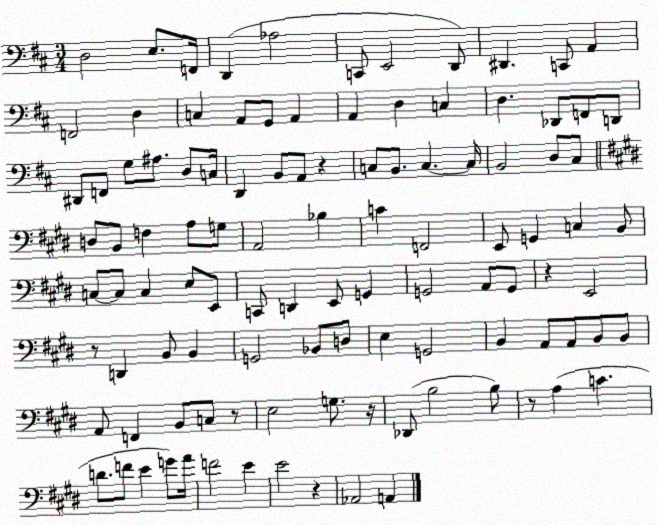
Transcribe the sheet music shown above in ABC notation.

X:1
T:
M:3/4
L:1/8
K:D clef=bass
D,4 E,3/2 =F,,/2 | (D,,2 _A,4 | =C,, E,,4 D,,) | ^D,,3 =C,, A,,2 |
=F,,4 D,2 | =C,2 A,, G,, A,,2 | A,,2 D,2 =C,2 | D,3 _D,, =F,, =D,, |
^D,, =F,, G, ^A,3/2 =D, =C,/2 | D,,2 B,, A,, z2 | =C, B,,3/2 =C,3- =C,/2 | B,,4 D, C, ||
K:E clef=bass
=D, B,, =F,2 A, =G, | A,,4 _B,2 | =C2 =F,,4 | E,, =G,,2 =C,2 B,, |
=C,- =C, =C,2 E, E,, | =C,, =D,,2 E,, =G,,2 | =G,,4 A,, =G,, | z2 E,,4 |
z =D,,2 B,, B,,2 | =G,,4 _B,, =D, | E,2 =G,,4 | B,,2 A,, A,, B,, B,, |
A,, =F,,2 B,, =C, z | E,4 =G,3/2 z/2 | (_D,, B,4 B,) | z (A,2 =C3 |
=D3/2 =F E2 =G) A/2 | =F4 E2 | E4 z2 | _A,,4 =A,,2 |]